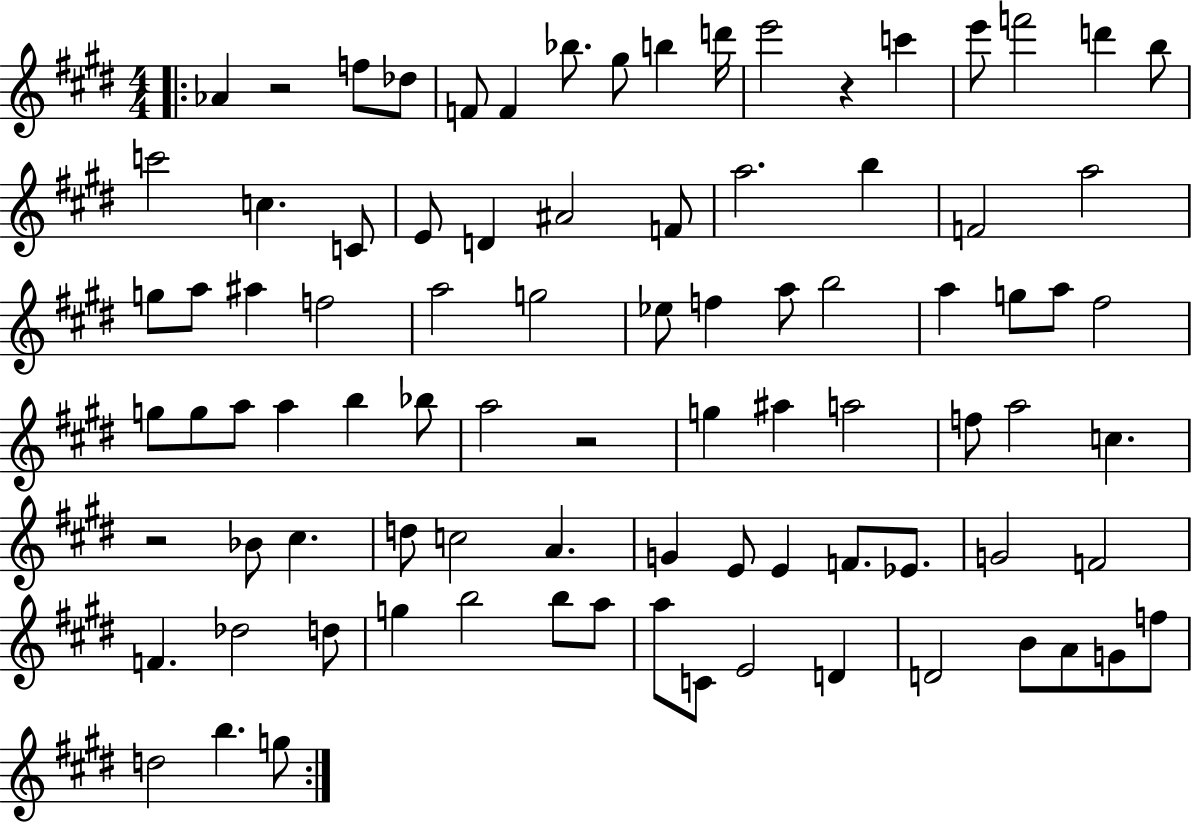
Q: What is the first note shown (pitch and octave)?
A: Ab4